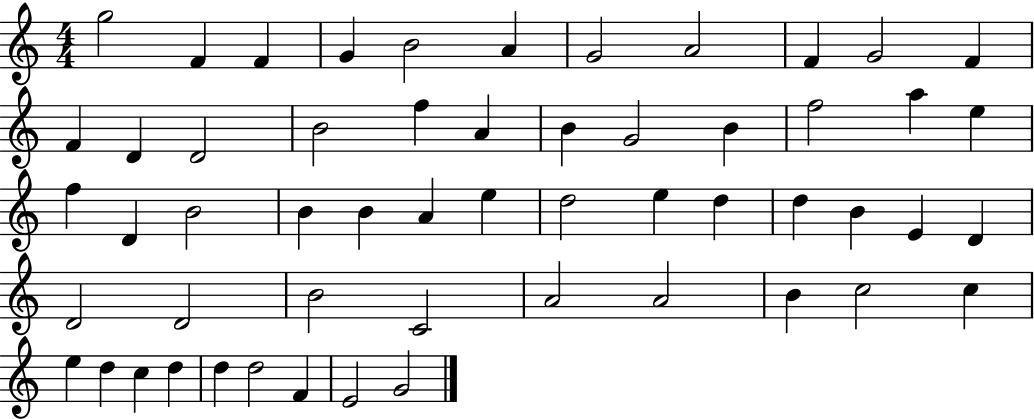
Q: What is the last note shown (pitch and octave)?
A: G4